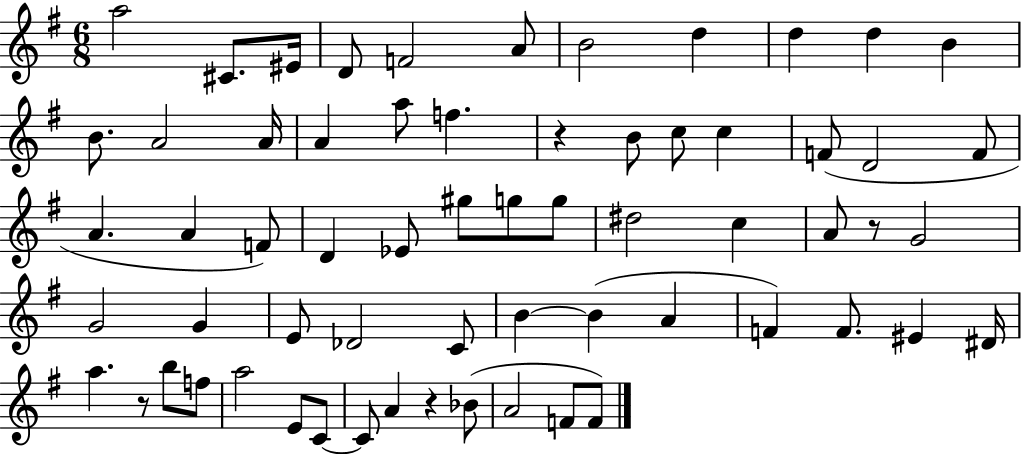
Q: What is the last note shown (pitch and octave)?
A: F4